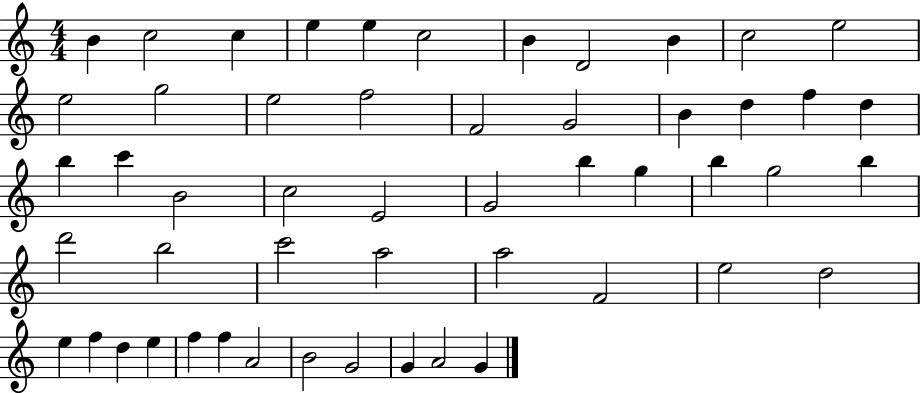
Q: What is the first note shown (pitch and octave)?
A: B4